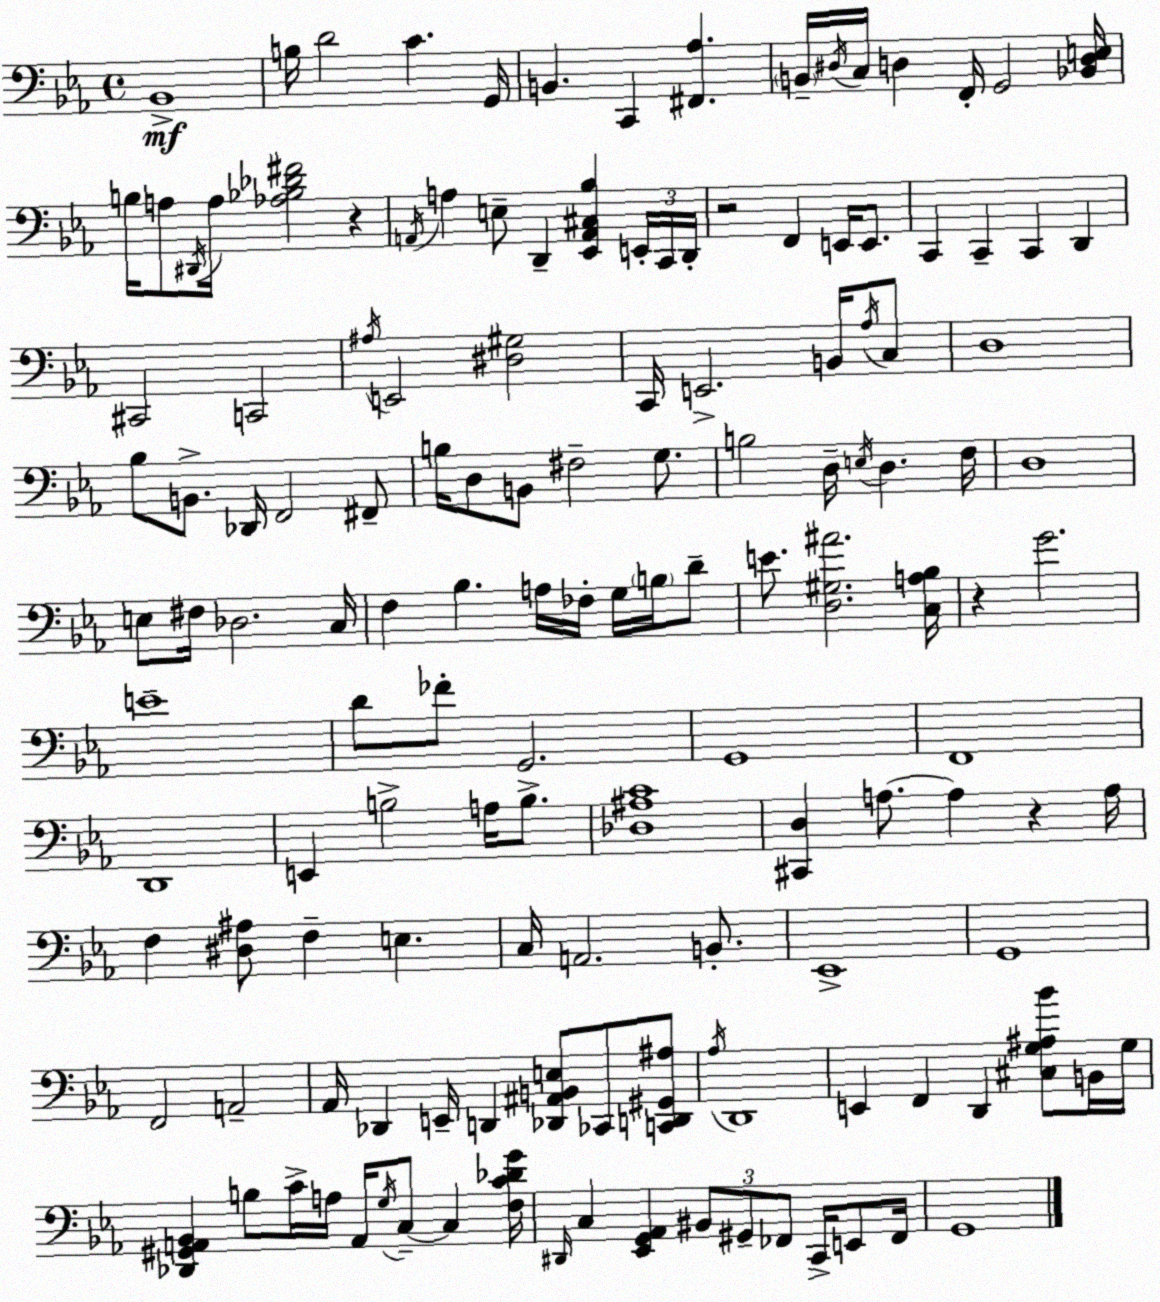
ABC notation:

X:1
T:
M:C
L:1/8
K:Cm clef=bass
!mf!!accent!B,,8 | =B,/2 D4 C3 G,,/2 | =B,,3 C,,2 [^F,,A,]3 | !tenuto!=B,,/2 {/^D,/2} C,/2 =D,2 .F,,/2 G,,4 [_B,,=D,=E,]/2 |
=B,/2 =A, {/^D,,/2} =A,/2 [_A,_B,_D^F]4 z2 | {/=A,,/2} =A,2 !tenuto!=E, !tenuto!D,,2 [_E,,=A,,^C,B,]2 (3.=E,,/2 =C,,/2 .D,,/2 | z4 F,,2 =E,,/2 =E,,3/2 | C,,2 !tenuto!C,,2 C,,2 D,,2 |
^C,,4 =C,,4 | {/^A,/2} =E,,4 [^D,^G,]4 | C,,/2 !accent!=E,,6 =B,,/2 {/A,/2} C, | D,8 |
B, !accent!=B,,3/2 _D,,/2 F,,4 !tenuto!^F,, | =B,/2 D, =B,, !tenuto!^F,4 G,3/2 | =B,4 !tenuto!D,/2 {/=E,/2} D,3 F,/2 | D,8 |
=E, ^F,/2 _D,6 C,/2 | F,2 B,3 =A,/2 ._F,/2 G,/2 =B,/2 !tenuto!D | =E3/2 [D,^G,^A]6 [C,=A,B,]/2 | z2 G6 |
!tenuto!=E8 | D ._F G,,6 | G,,8 | F,,8 |
D,,8 | =E,,2 !accent!=B,4 =A,/2 !accent!=B,3/2 | [_D,^A,C]8 | [^C,,D,]2 =A,3/2- =A,2 z2 =A,/2 |
F,2 [^D,^A,] !tenuto!F,2 =E,3 | C,/2 =A,,6 .=B,,3/2 | !accent!E,,8 | G,,8 |
F,,4 !tenuto!=A,,4 | A,,/2 _D,,2 !tenuto!=E,,/2 =D,,2 [_D,,^A,,=B,,=E,] _C,, [=C,,=D,,^G,,^A,] | {/A,/2} D,,8 | =E,,2 F,,2 D,,2 [^C,G,^A,B] =B,,/2 G,/2 |
[_D,,^G,,=A,,B,,]2 =B, !accent!C/2 =A,/2 =A,,/2 {/=G,/2} !tenuto!C,- C,2 [F,C_D=G]/2 | {^D,,/2} C,2 [E,,G,,A,,]2 (3^B,, !tenuto!^G,, _F,, !accent!C,,/2 =E,, _F,,/2 | G,,8 |]